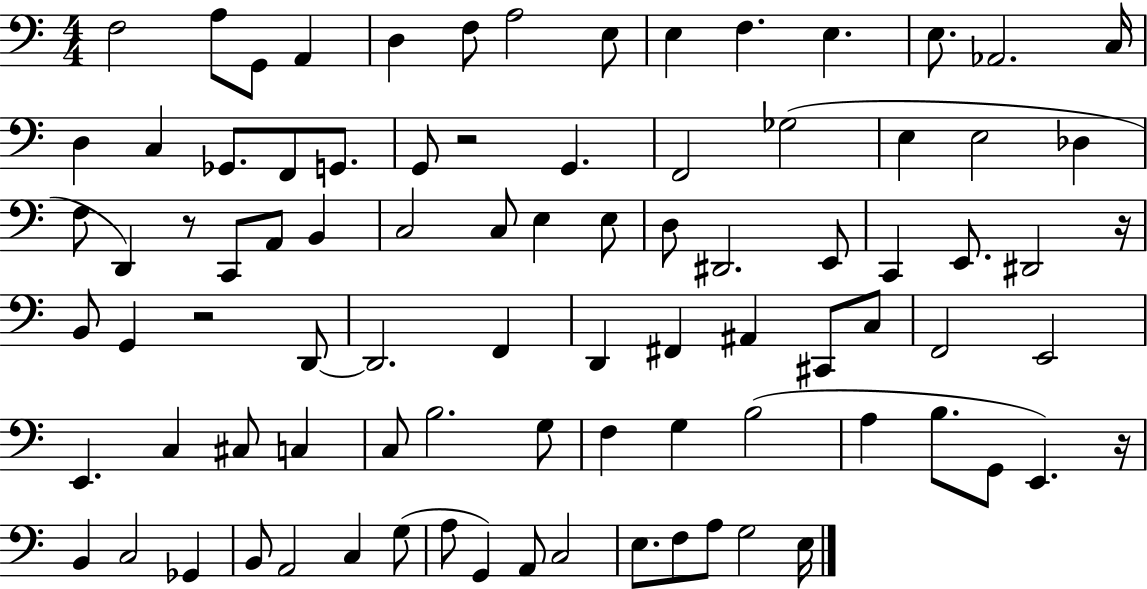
{
  \clef bass
  \numericTimeSignature
  \time 4/4
  \key c \major
  f2 a8 g,8 a,4 | d4 f8 a2 e8 | e4 f4. e4. | e8. aes,2. c16 | \break d4 c4 ges,8. f,8 g,8. | g,8 r2 g,4. | f,2 ges2( | e4 e2 des4 | \break f8 d,4) r8 c,8 a,8 b,4 | c2 c8 e4 e8 | d8 dis,2. e,8 | c,4 e,8. dis,2 r16 | \break b,8 g,4 r2 d,8~ | d,2. f,4 | d,4 fis,4 ais,4 cis,8 c8 | f,2 e,2 | \break e,4. c4 cis8 c4 | c8 b2. g8 | f4 g4 b2( | a4 b8. g,8 e,4.) r16 | \break b,4 c2 ges,4 | b,8 a,2 c4 g8( | a8 g,4) a,8 c2 | e8. f8 a8 g2 e16 | \break \bar "|."
}